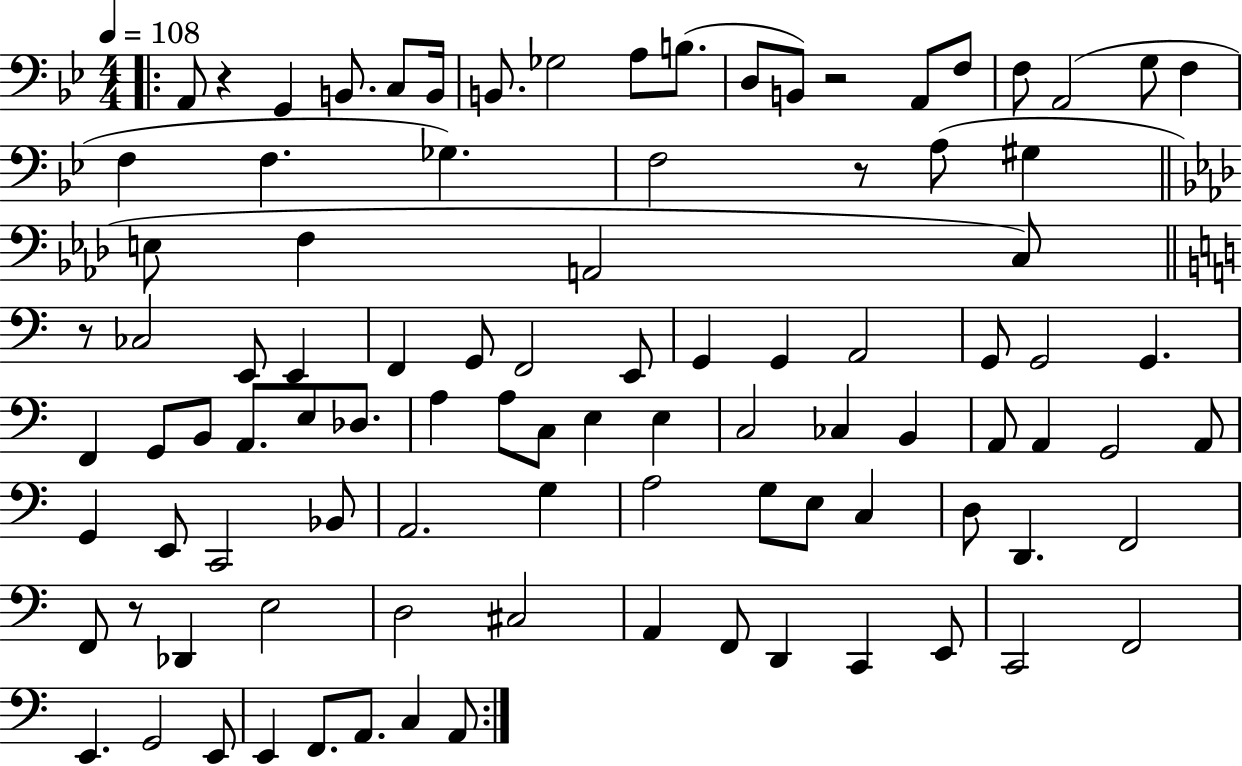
X:1
T:
M:4/4
L:1/8
Q:1/4=108
K:Bb clef=bass
|: A,, z2 G,,2 =B,,3/2 C, =B,,/2 | =B,,3/2 _G,4 A, (=B,3/2 | D, =B,,) z4 A,, F, | F, (A,,4 G, F,2 |
F,2 F,3 _G,3) | F,4 z (A, ^G,2 ||
K:Fm clef=bass
=E, F,2 =A,,4 C,) ||
K:C clef=bass
z _C,4 E,, E,,2 | F,,2 G,, F,,4 E,, | G,,2 G,,2 A,,4 | G,, G,,4 G,,3 |
F,,2 G,, B,, A,,3/2 E, _D,3/2 | A,2 A, C, E,2 E,2 | C,4 _C,2 B,,2 | A,, A,,2 G,,4 A,, |
G,,2 E,, C,,4 _B,, | A,,6 G,2 | A,4 G, E, C,2 | D, D,,3 F,,4 |
F,, z _D,,2 E,4 | D,4 ^C,4 | A,,2 F,, D,,2 C,,2 E,, | C,,4 F,,4 |
E,,3 G,,4 E,, | E,,2 F,,3/2 A,,3/2 C,2 A,, :|